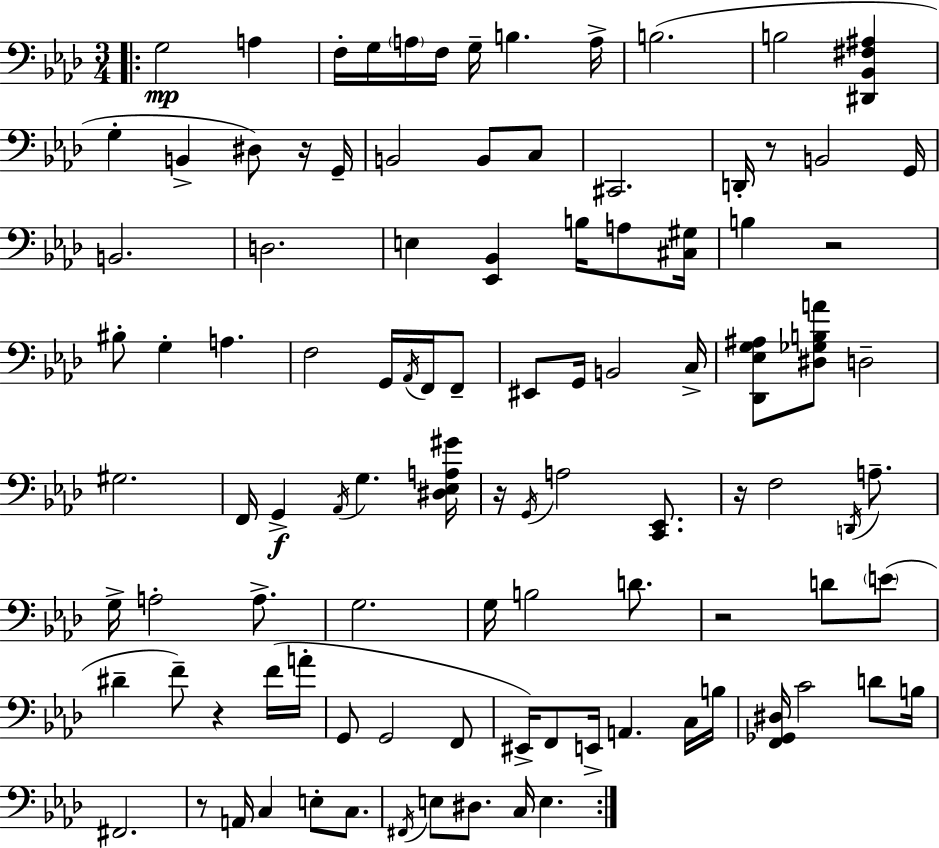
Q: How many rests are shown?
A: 8